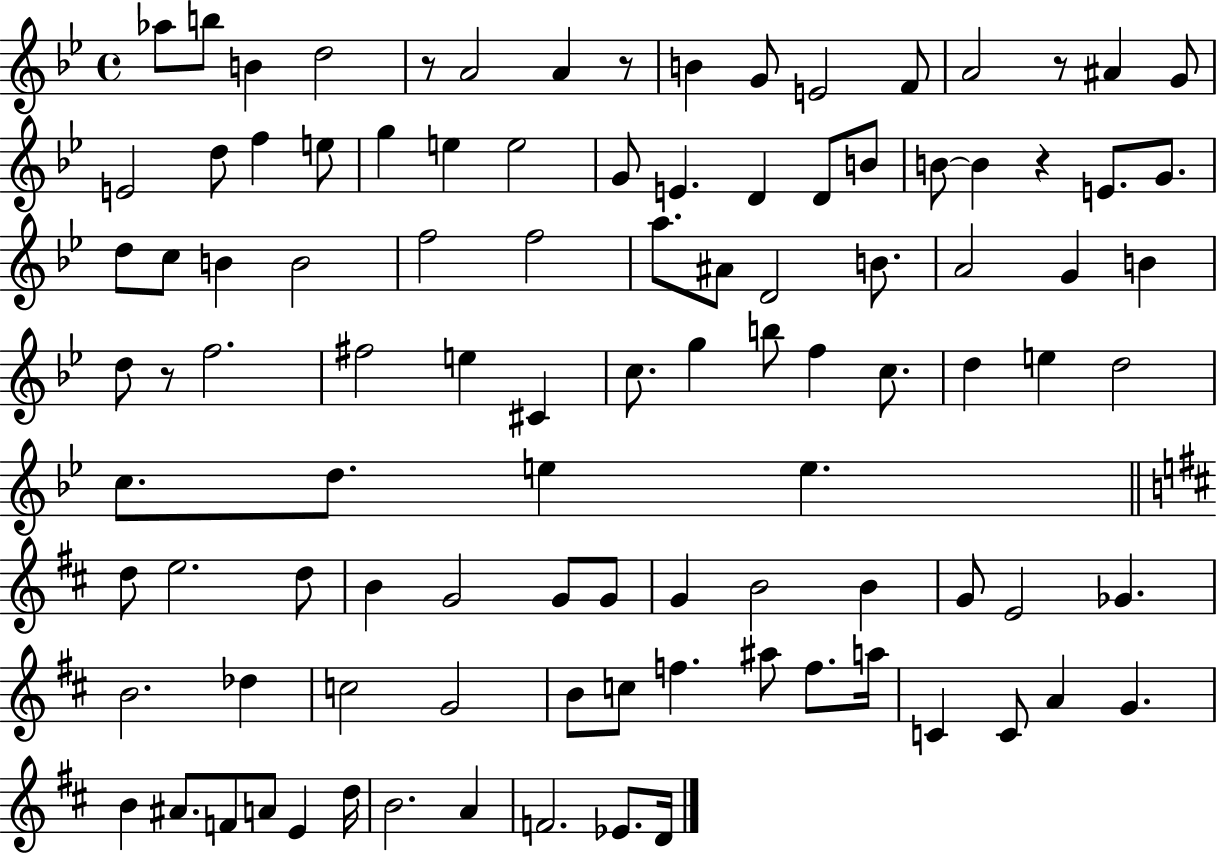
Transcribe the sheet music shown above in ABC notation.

X:1
T:
M:C
L:1/8
K:Bb
_a =b =B2 d4 | z A4 A2 z | =B2 G =E4 F | A4 z ^A2 G |
=E4 d f2 =e | g2 =e2 =e4 | G =E3 D2 D =B | =B- =B2 z2 =E3/2 G3/2 |
d c =B2 =B4 | f4 f4 | a3/2 ^A D4 =B3/2 | A4 G2 =B2 |
d z f6 | ^f4 =e2 ^C2 | c3/2 g2 =b f2 c3/2 | d2 =e2 d4 |
c3/2 d3/2 =e2 =e3 ||
K:D
d e6 d | B2 G4 G G | G2 B4 B2 | G E4 _G3 |
B6 _d2 | =c4 G4 | B =c =f3 ^a =f3/2 =a/2 | =C2 =C A2 G3 |
B2 ^A3/2 =F =A E2 d/2 | B6 A2 | =F6 _E3/2 D/2 |]